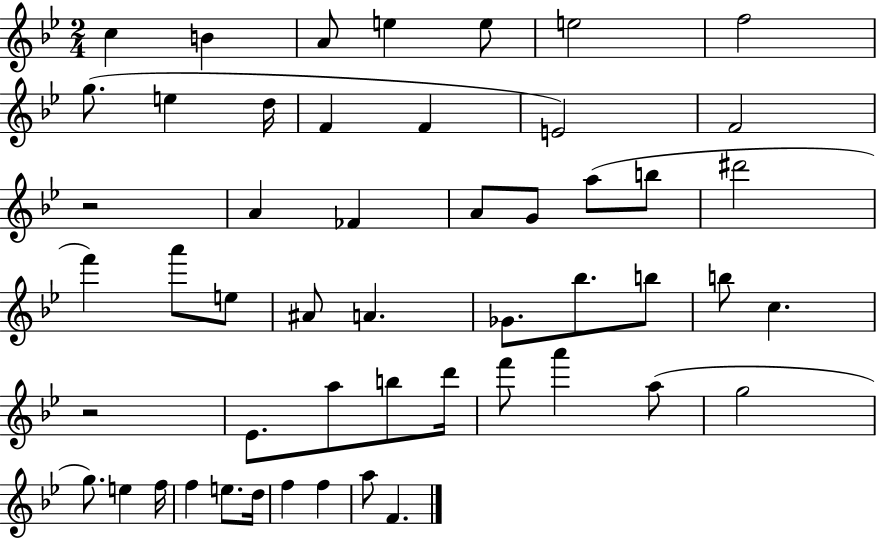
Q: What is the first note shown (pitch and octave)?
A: C5